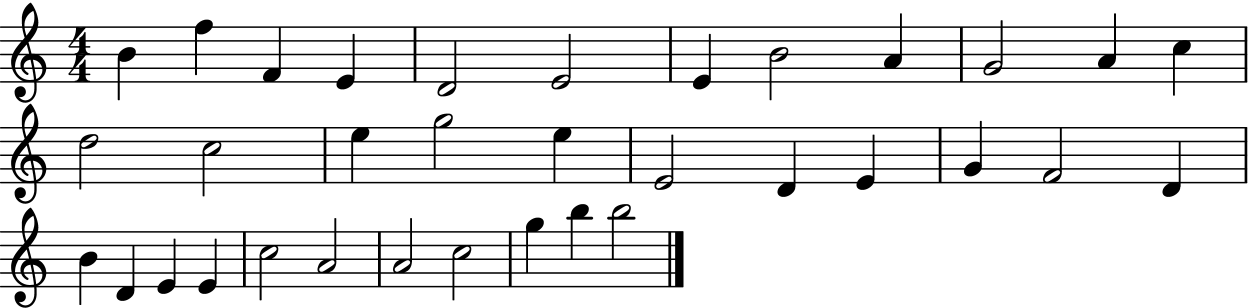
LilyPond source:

{
  \clef treble
  \numericTimeSignature
  \time 4/4
  \key c \major
  b'4 f''4 f'4 e'4 | d'2 e'2 | e'4 b'2 a'4 | g'2 a'4 c''4 | \break d''2 c''2 | e''4 g''2 e''4 | e'2 d'4 e'4 | g'4 f'2 d'4 | \break b'4 d'4 e'4 e'4 | c''2 a'2 | a'2 c''2 | g''4 b''4 b''2 | \break \bar "|."
}